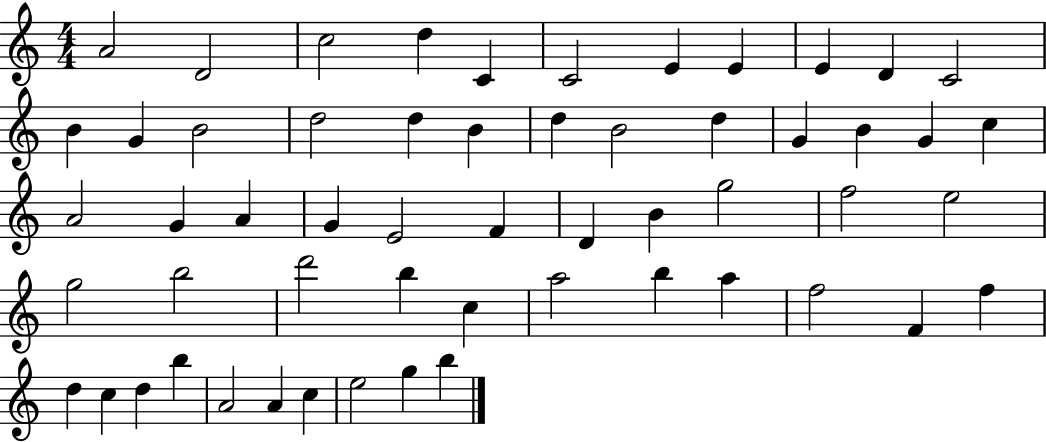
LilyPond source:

{
  \clef treble
  \numericTimeSignature
  \time 4/4
  \key c \major
  a'2 d'2 | c''2 d''4 c'4 | c'2 e'4 e'4 | e'4 d'4 c'2 | \break b'4 g'4 b'2 | d''2 d''4 b'4 | d''4 b'2 d''4 | g'4 b'4 g'4 c''4 | \break a'2 g'4 a'4 | g'4 e'2 f'4 | d'4 b'4 g''2 | f''2 e''2 | \break g''2 b''2 | d'''2 b''4 c''4 | a''2 b''4 a''4 | f''2 f'4 f''4 | \break d''4 c''4 d''4 b''4 | a'2 a'4 c''4 | e''2 g''4 b''4 | \bar "|."
}